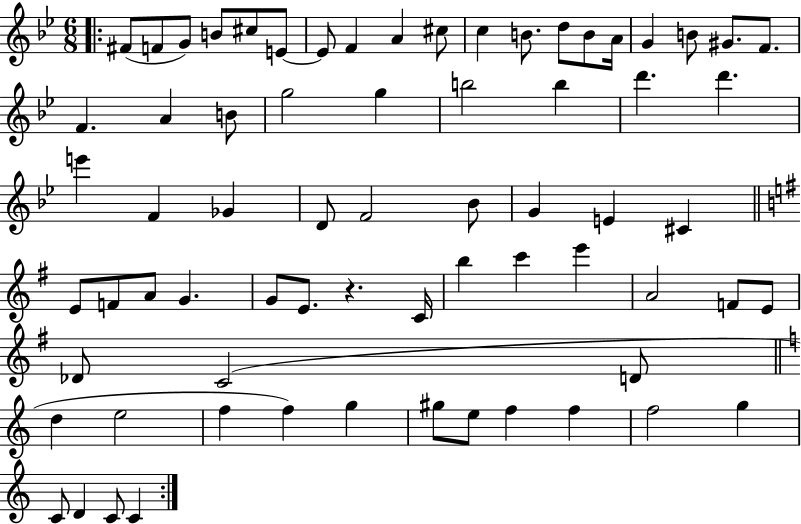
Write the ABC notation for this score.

X:1
T:
M:6/8
L:1/8
K:Bb
|: (^F =F G) =B ^c =E- | =E F2 A2 ^c | c2 =B3/2 d =B A/2 | G2 =B ^G3/2 F3/2 |
F3 A2 =B | g4 g2 | =b4 =b2 | d'3 d'3 |
=e'2 F2 _G2 | D F4 B | G2 =E2 ^C2 ||
K:Em
E =F A G3 | G E3/2 z3 C/2 | b2 c'2 e'2 | A4 =F E |
_D (C4 =D ||
K:C
d2 e4 | f2 f2) g2 | ^g e f2 f2 | f4 g2 |
C D2 C C2 :|